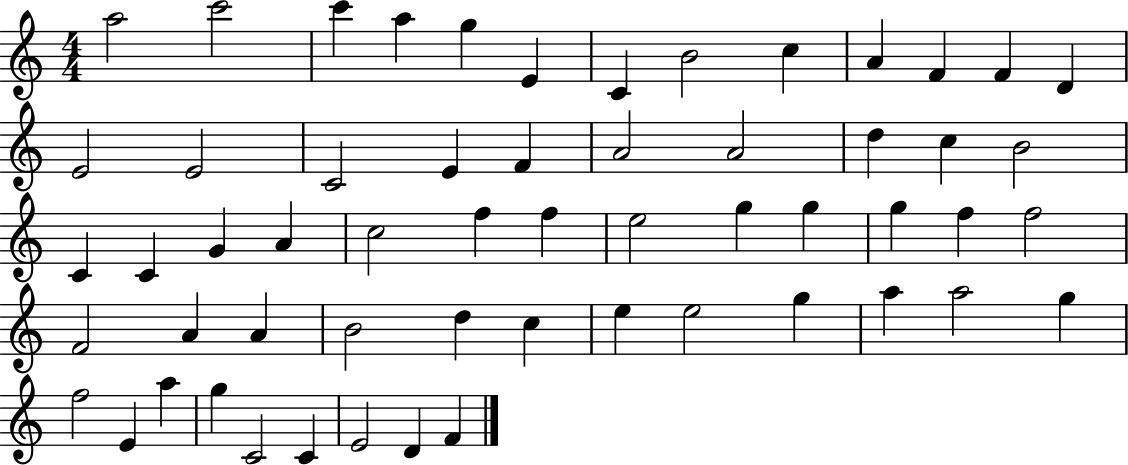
{
  \clef treble
  \numericTimeSignature
  \time 4/4
  \key c \major
  a''2 c'''2 | c'''4 a''4 g''4 e'4 | c'4 b'2 c''4 | a'4 f'4 f'4 d'4 | \break e'2 e'2 | c'2 e'4 f'4 | a'2 a'2 | d''4 c''4 b'2 | \break c'4 c'4 g'4 a'4 | c''2 f''4 f''4 | e''2 g''4 g''4 | g''4 f''4 f''2 | \break f'2 a'4 a'4 | b'2 d''4 c''4 | e''4 e''2 g''4 | a''4 a''2 g''4 | \break f''2 e'4 a''4 | g''4 c'2 c'4 | e'2 d'4 f'4 | \bar "|."
}